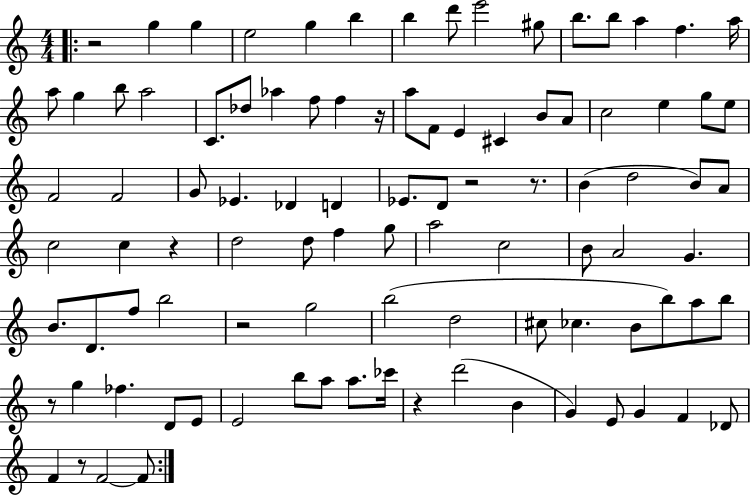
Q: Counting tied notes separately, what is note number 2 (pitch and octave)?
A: G5